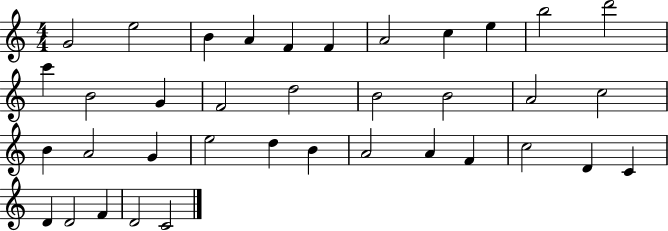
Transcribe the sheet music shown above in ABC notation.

X:1
T:
M:4/4
L:1/8
K:C
G4 e4 | B2 A2 F2 F2 | A4 c2 e2 | b4 d'4 |
c'2 B4 G2 | F4 d4 | B4 B4 | A4 c4 |
B2 A4 G2 | e4 d2 B2 | A4 A2 F2 | c4 D2 C2 |
D2 D4 F2 | D4 C4 |]